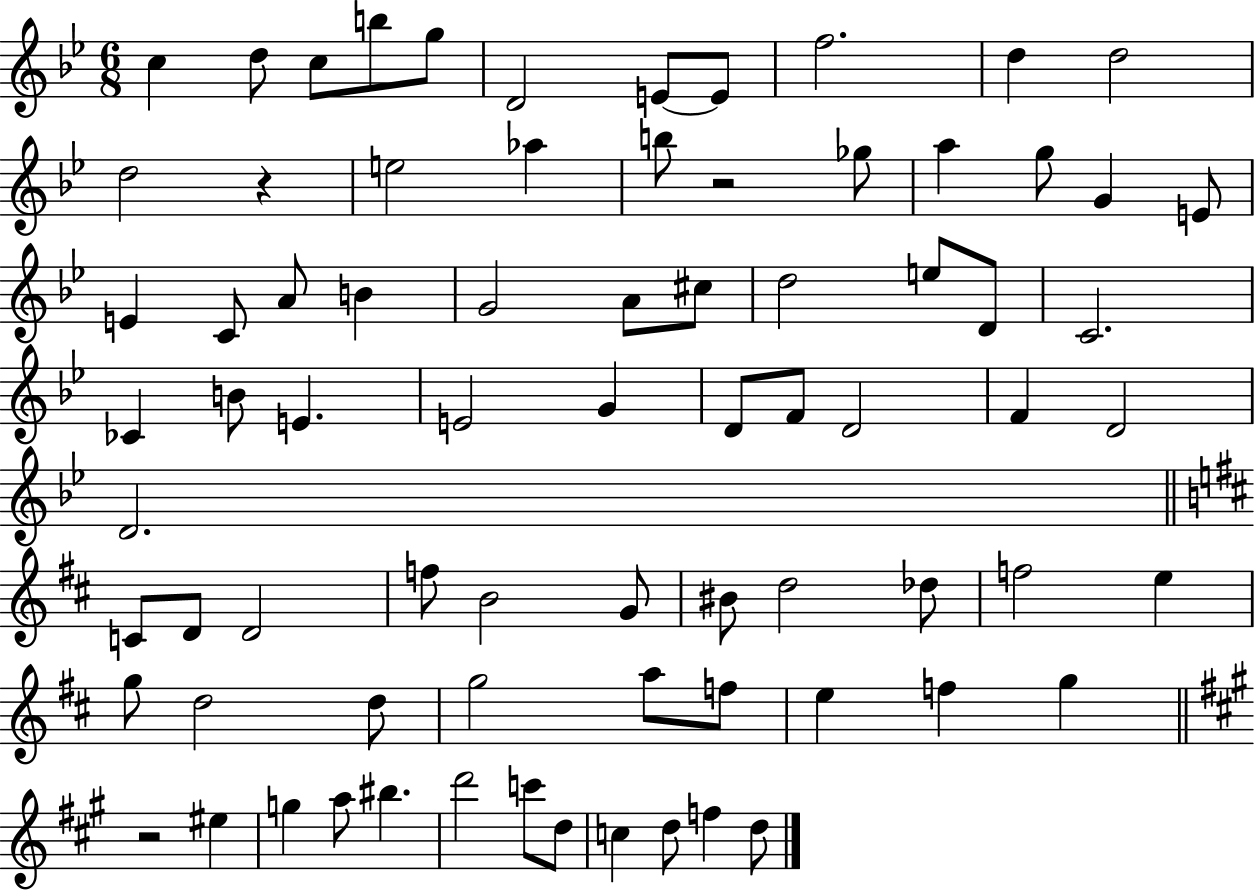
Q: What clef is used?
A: treble